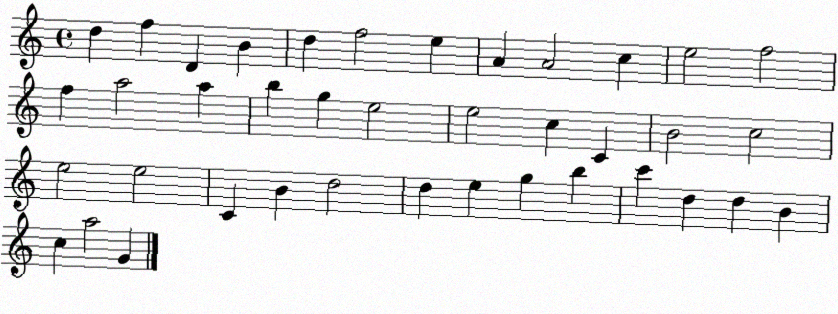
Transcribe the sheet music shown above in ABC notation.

X:1
T:
M:C
L:1/8
K:C
d2 f2 D2 B2 | d2 f4 e2 | A2 A4 c2 | e4 f4 |
f2 a4 a2 | b2 g2 e4 | e4 c2 C2 | B4 c4 |
e4 e4 | C2 B2 d4 | d2 e2 g2 b2 | c'2 d2 d2 B2 |
c2 a4 G2 |]